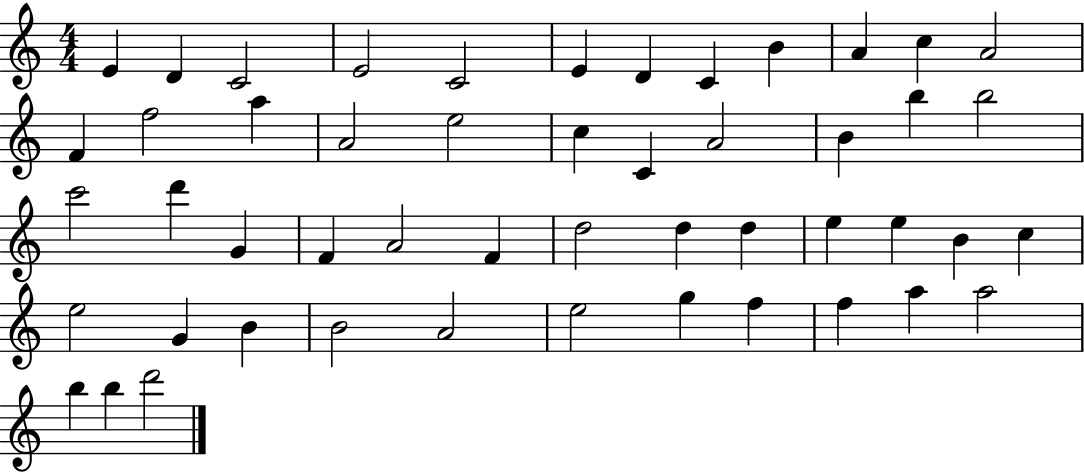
E4/q D4/q C4/h E4/h C4/h E4/q D4/q C4/q B4/q A4/q C5/q A4/h F4/q F5/h A5/q A4/h E5/h C5/q C4/q A4/h B4/q B5/q B5/h C6/h D6/q G4/q F4/q A4/h F4/q D5/h D5/q D5/q E5/q E5/q B4/q C5/q E5/h G4/q B4/q B4/h A4/h E5/h G5/q F5/q F5/q A5/q A5/h B5/q B5/q D6/h